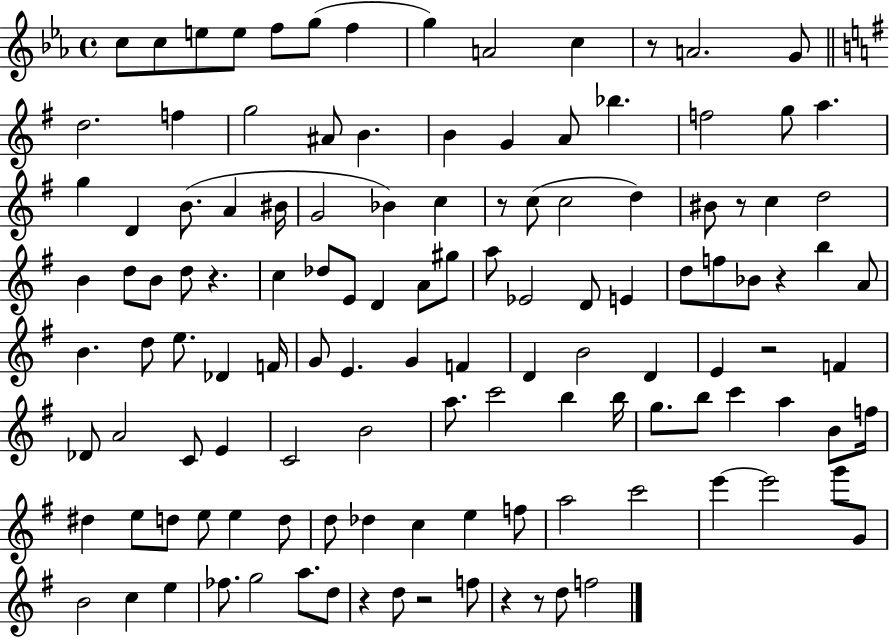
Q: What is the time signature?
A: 4/4